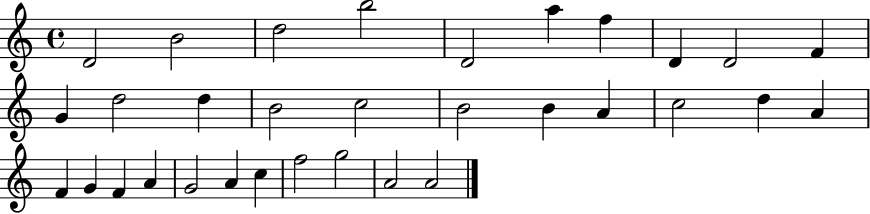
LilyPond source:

{
  \clef treble
  \time 4/4
  \defaultTimeSignature
  \key c \major
  d'2 b'2 | d''2 b''2 | d'2 a''4 f''4 | d'4 d'2 f'4 | \break g'4 d''2 d''4 | b'2 c''2 | b'2 b'4 a'4 | c''2 d''4 a'4 | \break f'4 g'4 f'4 a'4 | g'2 a'4 c''4 | f''2 g''2 | a'2 a'2 | \break \bar "|."
}